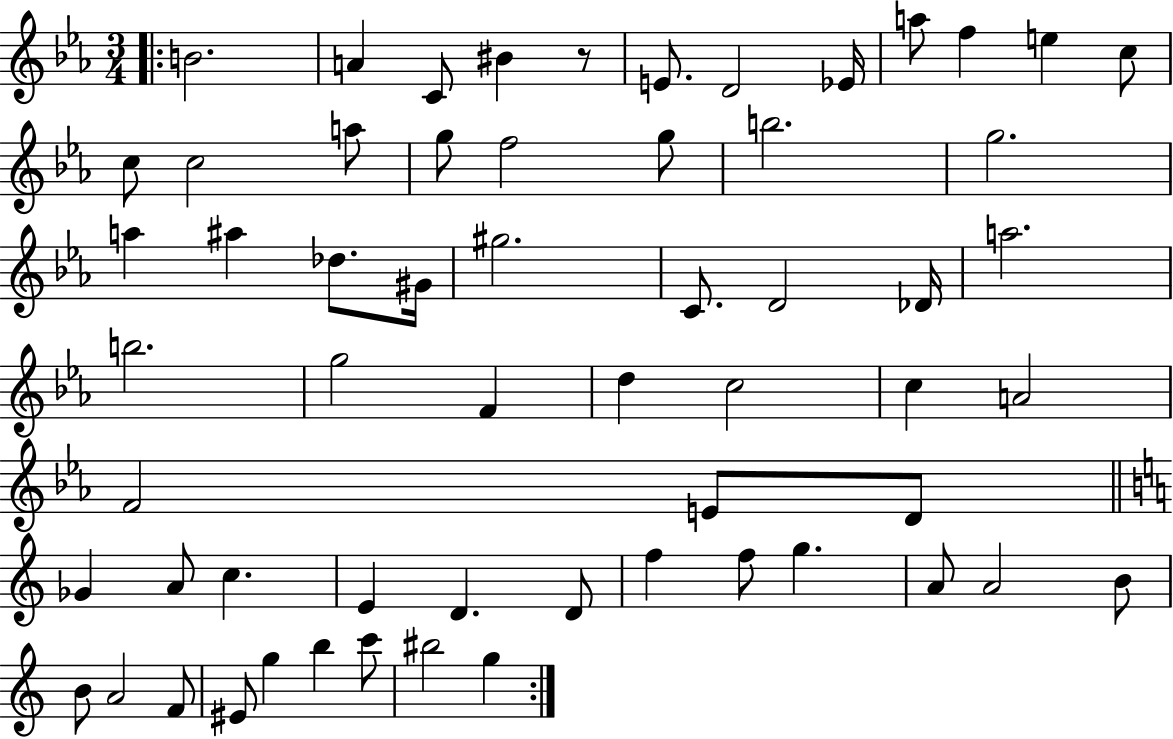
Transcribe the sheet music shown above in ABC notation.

X:1
T:
M:3/4
L:1/8
K:Eb
|: =B6 | =A2 C ^B2 z | =E3/2 D4 _E/2 | =a f2 =e2 c |
c c4 =a | g f4 g | =b6 | g6 |
=a2 ^a2 _d3/2 ^G/2 | ^g6 | C3/2 D4 _D/2 | =a6 |
=b6 | g4 F2 | d2 c4 | c2 =A4 |
F4 =E D ||
K:C
_G2 A c3 | E2 D3 D | f2 f g3 | A A4 B |
B A4 F | ^E g2 b2 c' | ^b4 g2 :|